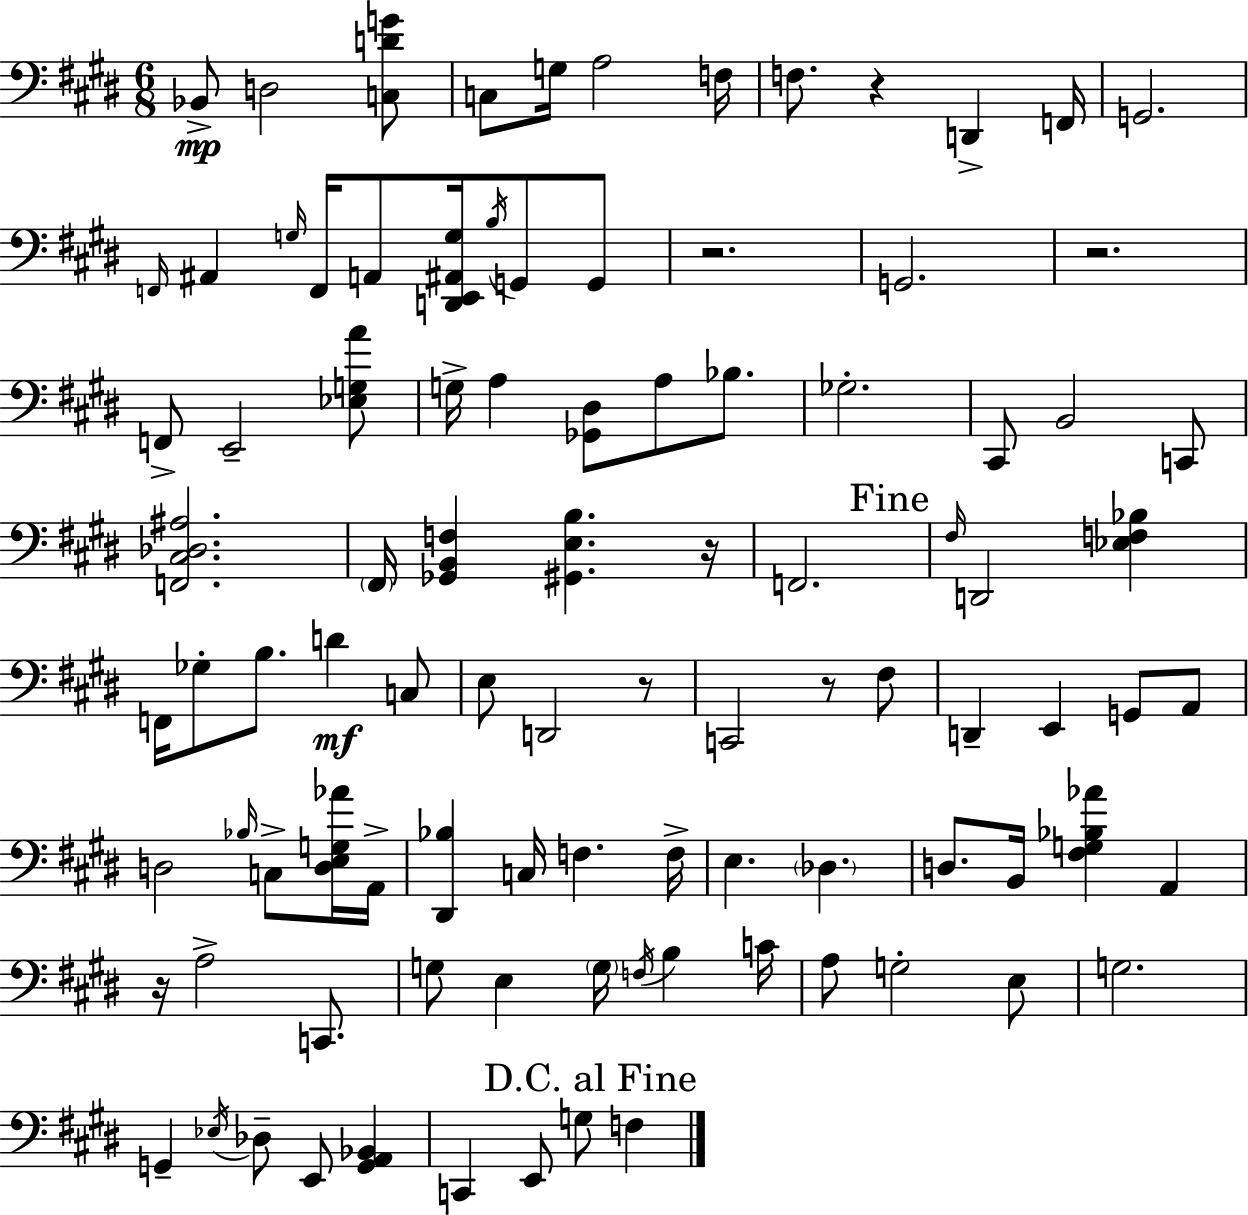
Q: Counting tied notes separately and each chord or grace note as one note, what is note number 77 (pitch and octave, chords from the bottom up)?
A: C4